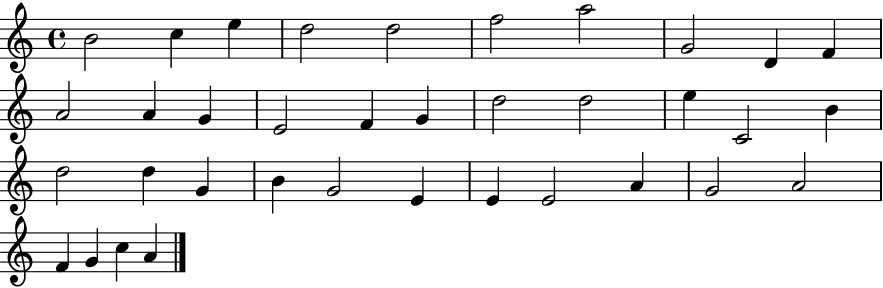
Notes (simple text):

B4/h C5/q E5/q D5/h D5/h F5/h A5/h G4/h D4/q F4/q A4/h A4/q G4/q E4/h F4/q G4/q D5/h D5/h E5/q C4/h B4/q D5/h D5/q G4/q B4/q G4/h E4/q E4/q E4/h A4/q G4/h A4/h F4/q G4/q C5/q A4/q